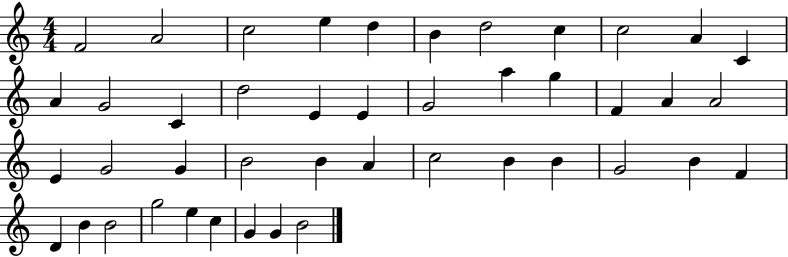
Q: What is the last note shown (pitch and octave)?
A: B4